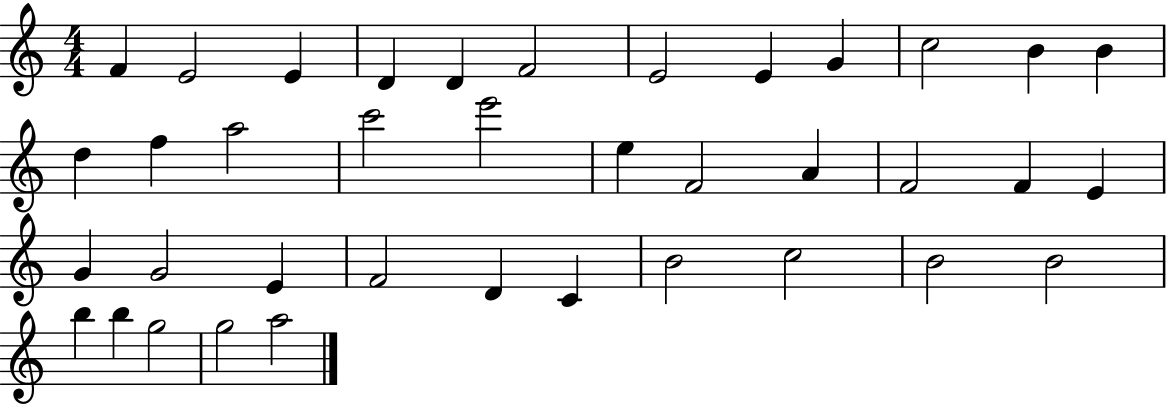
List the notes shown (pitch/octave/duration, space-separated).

F4/q E4/h E4/q D4/q D4/q F4/h E4/h E4/q G4/q C5/h B4/q B4/q D5/q F5/q A5/h C6/h E6/h E5/q F4/h A4/q F4/h F4/q E4/q G4/q G4/h E4/q F4/h D4/q C4/q B4/h C5/h B4/h B4/h B5/q B5/q G5/h G5/h A5/h